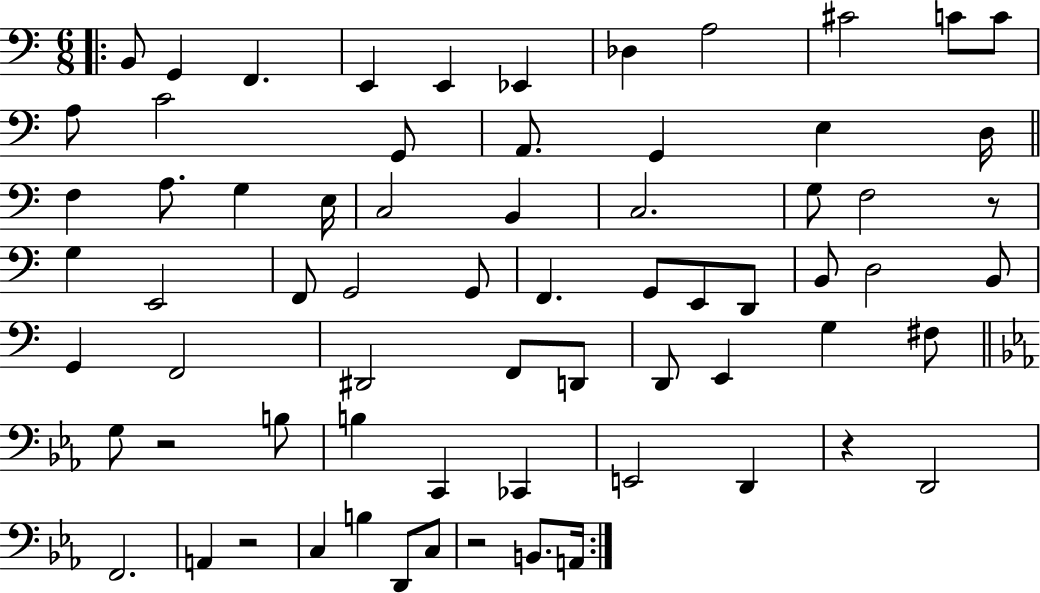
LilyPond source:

{
  \clef bass
  \numericTimeSignature
  \time 6/8
  \key c \major
  \repeat volta 2 { \bar ".|:" b,8 g,4 f,4. | e,4 e,4 ees,4 | des4 a2 | cis'2 c'8 c'8 | \break a8 c'2 g,8 | a,8. g,4 e4 d16 | \bar "||" \break \key a \minor f4 a8. g4 e16 | c2 b,4 | c2. | g8 f2 r8 | \break g4 e,2 | f,8 g,2 g,8 | f,4. g,8 e,8 d,8 | b,8 d2 b,8 | \break g,4 f,2 | dis,2 f,8 d,8 | d,8 e,4 g4 fis8 | \bar "||" \break \key c \minor g8 r2 b8 | b4 c,4 ces,4 | e,2 d,4 | r4 d,2 | \break f,2. | a,4 r2 | c4 b4 d,8 c8 | r2 b,8. a,16 | \break }
}